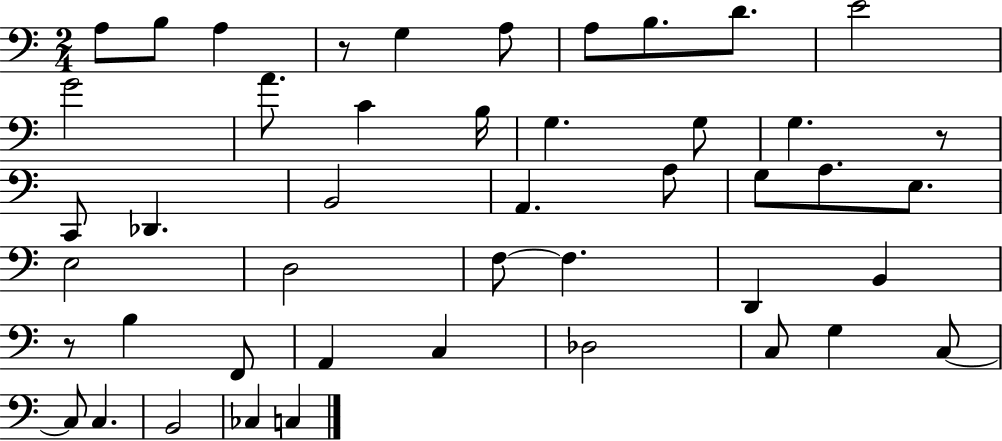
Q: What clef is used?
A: bass